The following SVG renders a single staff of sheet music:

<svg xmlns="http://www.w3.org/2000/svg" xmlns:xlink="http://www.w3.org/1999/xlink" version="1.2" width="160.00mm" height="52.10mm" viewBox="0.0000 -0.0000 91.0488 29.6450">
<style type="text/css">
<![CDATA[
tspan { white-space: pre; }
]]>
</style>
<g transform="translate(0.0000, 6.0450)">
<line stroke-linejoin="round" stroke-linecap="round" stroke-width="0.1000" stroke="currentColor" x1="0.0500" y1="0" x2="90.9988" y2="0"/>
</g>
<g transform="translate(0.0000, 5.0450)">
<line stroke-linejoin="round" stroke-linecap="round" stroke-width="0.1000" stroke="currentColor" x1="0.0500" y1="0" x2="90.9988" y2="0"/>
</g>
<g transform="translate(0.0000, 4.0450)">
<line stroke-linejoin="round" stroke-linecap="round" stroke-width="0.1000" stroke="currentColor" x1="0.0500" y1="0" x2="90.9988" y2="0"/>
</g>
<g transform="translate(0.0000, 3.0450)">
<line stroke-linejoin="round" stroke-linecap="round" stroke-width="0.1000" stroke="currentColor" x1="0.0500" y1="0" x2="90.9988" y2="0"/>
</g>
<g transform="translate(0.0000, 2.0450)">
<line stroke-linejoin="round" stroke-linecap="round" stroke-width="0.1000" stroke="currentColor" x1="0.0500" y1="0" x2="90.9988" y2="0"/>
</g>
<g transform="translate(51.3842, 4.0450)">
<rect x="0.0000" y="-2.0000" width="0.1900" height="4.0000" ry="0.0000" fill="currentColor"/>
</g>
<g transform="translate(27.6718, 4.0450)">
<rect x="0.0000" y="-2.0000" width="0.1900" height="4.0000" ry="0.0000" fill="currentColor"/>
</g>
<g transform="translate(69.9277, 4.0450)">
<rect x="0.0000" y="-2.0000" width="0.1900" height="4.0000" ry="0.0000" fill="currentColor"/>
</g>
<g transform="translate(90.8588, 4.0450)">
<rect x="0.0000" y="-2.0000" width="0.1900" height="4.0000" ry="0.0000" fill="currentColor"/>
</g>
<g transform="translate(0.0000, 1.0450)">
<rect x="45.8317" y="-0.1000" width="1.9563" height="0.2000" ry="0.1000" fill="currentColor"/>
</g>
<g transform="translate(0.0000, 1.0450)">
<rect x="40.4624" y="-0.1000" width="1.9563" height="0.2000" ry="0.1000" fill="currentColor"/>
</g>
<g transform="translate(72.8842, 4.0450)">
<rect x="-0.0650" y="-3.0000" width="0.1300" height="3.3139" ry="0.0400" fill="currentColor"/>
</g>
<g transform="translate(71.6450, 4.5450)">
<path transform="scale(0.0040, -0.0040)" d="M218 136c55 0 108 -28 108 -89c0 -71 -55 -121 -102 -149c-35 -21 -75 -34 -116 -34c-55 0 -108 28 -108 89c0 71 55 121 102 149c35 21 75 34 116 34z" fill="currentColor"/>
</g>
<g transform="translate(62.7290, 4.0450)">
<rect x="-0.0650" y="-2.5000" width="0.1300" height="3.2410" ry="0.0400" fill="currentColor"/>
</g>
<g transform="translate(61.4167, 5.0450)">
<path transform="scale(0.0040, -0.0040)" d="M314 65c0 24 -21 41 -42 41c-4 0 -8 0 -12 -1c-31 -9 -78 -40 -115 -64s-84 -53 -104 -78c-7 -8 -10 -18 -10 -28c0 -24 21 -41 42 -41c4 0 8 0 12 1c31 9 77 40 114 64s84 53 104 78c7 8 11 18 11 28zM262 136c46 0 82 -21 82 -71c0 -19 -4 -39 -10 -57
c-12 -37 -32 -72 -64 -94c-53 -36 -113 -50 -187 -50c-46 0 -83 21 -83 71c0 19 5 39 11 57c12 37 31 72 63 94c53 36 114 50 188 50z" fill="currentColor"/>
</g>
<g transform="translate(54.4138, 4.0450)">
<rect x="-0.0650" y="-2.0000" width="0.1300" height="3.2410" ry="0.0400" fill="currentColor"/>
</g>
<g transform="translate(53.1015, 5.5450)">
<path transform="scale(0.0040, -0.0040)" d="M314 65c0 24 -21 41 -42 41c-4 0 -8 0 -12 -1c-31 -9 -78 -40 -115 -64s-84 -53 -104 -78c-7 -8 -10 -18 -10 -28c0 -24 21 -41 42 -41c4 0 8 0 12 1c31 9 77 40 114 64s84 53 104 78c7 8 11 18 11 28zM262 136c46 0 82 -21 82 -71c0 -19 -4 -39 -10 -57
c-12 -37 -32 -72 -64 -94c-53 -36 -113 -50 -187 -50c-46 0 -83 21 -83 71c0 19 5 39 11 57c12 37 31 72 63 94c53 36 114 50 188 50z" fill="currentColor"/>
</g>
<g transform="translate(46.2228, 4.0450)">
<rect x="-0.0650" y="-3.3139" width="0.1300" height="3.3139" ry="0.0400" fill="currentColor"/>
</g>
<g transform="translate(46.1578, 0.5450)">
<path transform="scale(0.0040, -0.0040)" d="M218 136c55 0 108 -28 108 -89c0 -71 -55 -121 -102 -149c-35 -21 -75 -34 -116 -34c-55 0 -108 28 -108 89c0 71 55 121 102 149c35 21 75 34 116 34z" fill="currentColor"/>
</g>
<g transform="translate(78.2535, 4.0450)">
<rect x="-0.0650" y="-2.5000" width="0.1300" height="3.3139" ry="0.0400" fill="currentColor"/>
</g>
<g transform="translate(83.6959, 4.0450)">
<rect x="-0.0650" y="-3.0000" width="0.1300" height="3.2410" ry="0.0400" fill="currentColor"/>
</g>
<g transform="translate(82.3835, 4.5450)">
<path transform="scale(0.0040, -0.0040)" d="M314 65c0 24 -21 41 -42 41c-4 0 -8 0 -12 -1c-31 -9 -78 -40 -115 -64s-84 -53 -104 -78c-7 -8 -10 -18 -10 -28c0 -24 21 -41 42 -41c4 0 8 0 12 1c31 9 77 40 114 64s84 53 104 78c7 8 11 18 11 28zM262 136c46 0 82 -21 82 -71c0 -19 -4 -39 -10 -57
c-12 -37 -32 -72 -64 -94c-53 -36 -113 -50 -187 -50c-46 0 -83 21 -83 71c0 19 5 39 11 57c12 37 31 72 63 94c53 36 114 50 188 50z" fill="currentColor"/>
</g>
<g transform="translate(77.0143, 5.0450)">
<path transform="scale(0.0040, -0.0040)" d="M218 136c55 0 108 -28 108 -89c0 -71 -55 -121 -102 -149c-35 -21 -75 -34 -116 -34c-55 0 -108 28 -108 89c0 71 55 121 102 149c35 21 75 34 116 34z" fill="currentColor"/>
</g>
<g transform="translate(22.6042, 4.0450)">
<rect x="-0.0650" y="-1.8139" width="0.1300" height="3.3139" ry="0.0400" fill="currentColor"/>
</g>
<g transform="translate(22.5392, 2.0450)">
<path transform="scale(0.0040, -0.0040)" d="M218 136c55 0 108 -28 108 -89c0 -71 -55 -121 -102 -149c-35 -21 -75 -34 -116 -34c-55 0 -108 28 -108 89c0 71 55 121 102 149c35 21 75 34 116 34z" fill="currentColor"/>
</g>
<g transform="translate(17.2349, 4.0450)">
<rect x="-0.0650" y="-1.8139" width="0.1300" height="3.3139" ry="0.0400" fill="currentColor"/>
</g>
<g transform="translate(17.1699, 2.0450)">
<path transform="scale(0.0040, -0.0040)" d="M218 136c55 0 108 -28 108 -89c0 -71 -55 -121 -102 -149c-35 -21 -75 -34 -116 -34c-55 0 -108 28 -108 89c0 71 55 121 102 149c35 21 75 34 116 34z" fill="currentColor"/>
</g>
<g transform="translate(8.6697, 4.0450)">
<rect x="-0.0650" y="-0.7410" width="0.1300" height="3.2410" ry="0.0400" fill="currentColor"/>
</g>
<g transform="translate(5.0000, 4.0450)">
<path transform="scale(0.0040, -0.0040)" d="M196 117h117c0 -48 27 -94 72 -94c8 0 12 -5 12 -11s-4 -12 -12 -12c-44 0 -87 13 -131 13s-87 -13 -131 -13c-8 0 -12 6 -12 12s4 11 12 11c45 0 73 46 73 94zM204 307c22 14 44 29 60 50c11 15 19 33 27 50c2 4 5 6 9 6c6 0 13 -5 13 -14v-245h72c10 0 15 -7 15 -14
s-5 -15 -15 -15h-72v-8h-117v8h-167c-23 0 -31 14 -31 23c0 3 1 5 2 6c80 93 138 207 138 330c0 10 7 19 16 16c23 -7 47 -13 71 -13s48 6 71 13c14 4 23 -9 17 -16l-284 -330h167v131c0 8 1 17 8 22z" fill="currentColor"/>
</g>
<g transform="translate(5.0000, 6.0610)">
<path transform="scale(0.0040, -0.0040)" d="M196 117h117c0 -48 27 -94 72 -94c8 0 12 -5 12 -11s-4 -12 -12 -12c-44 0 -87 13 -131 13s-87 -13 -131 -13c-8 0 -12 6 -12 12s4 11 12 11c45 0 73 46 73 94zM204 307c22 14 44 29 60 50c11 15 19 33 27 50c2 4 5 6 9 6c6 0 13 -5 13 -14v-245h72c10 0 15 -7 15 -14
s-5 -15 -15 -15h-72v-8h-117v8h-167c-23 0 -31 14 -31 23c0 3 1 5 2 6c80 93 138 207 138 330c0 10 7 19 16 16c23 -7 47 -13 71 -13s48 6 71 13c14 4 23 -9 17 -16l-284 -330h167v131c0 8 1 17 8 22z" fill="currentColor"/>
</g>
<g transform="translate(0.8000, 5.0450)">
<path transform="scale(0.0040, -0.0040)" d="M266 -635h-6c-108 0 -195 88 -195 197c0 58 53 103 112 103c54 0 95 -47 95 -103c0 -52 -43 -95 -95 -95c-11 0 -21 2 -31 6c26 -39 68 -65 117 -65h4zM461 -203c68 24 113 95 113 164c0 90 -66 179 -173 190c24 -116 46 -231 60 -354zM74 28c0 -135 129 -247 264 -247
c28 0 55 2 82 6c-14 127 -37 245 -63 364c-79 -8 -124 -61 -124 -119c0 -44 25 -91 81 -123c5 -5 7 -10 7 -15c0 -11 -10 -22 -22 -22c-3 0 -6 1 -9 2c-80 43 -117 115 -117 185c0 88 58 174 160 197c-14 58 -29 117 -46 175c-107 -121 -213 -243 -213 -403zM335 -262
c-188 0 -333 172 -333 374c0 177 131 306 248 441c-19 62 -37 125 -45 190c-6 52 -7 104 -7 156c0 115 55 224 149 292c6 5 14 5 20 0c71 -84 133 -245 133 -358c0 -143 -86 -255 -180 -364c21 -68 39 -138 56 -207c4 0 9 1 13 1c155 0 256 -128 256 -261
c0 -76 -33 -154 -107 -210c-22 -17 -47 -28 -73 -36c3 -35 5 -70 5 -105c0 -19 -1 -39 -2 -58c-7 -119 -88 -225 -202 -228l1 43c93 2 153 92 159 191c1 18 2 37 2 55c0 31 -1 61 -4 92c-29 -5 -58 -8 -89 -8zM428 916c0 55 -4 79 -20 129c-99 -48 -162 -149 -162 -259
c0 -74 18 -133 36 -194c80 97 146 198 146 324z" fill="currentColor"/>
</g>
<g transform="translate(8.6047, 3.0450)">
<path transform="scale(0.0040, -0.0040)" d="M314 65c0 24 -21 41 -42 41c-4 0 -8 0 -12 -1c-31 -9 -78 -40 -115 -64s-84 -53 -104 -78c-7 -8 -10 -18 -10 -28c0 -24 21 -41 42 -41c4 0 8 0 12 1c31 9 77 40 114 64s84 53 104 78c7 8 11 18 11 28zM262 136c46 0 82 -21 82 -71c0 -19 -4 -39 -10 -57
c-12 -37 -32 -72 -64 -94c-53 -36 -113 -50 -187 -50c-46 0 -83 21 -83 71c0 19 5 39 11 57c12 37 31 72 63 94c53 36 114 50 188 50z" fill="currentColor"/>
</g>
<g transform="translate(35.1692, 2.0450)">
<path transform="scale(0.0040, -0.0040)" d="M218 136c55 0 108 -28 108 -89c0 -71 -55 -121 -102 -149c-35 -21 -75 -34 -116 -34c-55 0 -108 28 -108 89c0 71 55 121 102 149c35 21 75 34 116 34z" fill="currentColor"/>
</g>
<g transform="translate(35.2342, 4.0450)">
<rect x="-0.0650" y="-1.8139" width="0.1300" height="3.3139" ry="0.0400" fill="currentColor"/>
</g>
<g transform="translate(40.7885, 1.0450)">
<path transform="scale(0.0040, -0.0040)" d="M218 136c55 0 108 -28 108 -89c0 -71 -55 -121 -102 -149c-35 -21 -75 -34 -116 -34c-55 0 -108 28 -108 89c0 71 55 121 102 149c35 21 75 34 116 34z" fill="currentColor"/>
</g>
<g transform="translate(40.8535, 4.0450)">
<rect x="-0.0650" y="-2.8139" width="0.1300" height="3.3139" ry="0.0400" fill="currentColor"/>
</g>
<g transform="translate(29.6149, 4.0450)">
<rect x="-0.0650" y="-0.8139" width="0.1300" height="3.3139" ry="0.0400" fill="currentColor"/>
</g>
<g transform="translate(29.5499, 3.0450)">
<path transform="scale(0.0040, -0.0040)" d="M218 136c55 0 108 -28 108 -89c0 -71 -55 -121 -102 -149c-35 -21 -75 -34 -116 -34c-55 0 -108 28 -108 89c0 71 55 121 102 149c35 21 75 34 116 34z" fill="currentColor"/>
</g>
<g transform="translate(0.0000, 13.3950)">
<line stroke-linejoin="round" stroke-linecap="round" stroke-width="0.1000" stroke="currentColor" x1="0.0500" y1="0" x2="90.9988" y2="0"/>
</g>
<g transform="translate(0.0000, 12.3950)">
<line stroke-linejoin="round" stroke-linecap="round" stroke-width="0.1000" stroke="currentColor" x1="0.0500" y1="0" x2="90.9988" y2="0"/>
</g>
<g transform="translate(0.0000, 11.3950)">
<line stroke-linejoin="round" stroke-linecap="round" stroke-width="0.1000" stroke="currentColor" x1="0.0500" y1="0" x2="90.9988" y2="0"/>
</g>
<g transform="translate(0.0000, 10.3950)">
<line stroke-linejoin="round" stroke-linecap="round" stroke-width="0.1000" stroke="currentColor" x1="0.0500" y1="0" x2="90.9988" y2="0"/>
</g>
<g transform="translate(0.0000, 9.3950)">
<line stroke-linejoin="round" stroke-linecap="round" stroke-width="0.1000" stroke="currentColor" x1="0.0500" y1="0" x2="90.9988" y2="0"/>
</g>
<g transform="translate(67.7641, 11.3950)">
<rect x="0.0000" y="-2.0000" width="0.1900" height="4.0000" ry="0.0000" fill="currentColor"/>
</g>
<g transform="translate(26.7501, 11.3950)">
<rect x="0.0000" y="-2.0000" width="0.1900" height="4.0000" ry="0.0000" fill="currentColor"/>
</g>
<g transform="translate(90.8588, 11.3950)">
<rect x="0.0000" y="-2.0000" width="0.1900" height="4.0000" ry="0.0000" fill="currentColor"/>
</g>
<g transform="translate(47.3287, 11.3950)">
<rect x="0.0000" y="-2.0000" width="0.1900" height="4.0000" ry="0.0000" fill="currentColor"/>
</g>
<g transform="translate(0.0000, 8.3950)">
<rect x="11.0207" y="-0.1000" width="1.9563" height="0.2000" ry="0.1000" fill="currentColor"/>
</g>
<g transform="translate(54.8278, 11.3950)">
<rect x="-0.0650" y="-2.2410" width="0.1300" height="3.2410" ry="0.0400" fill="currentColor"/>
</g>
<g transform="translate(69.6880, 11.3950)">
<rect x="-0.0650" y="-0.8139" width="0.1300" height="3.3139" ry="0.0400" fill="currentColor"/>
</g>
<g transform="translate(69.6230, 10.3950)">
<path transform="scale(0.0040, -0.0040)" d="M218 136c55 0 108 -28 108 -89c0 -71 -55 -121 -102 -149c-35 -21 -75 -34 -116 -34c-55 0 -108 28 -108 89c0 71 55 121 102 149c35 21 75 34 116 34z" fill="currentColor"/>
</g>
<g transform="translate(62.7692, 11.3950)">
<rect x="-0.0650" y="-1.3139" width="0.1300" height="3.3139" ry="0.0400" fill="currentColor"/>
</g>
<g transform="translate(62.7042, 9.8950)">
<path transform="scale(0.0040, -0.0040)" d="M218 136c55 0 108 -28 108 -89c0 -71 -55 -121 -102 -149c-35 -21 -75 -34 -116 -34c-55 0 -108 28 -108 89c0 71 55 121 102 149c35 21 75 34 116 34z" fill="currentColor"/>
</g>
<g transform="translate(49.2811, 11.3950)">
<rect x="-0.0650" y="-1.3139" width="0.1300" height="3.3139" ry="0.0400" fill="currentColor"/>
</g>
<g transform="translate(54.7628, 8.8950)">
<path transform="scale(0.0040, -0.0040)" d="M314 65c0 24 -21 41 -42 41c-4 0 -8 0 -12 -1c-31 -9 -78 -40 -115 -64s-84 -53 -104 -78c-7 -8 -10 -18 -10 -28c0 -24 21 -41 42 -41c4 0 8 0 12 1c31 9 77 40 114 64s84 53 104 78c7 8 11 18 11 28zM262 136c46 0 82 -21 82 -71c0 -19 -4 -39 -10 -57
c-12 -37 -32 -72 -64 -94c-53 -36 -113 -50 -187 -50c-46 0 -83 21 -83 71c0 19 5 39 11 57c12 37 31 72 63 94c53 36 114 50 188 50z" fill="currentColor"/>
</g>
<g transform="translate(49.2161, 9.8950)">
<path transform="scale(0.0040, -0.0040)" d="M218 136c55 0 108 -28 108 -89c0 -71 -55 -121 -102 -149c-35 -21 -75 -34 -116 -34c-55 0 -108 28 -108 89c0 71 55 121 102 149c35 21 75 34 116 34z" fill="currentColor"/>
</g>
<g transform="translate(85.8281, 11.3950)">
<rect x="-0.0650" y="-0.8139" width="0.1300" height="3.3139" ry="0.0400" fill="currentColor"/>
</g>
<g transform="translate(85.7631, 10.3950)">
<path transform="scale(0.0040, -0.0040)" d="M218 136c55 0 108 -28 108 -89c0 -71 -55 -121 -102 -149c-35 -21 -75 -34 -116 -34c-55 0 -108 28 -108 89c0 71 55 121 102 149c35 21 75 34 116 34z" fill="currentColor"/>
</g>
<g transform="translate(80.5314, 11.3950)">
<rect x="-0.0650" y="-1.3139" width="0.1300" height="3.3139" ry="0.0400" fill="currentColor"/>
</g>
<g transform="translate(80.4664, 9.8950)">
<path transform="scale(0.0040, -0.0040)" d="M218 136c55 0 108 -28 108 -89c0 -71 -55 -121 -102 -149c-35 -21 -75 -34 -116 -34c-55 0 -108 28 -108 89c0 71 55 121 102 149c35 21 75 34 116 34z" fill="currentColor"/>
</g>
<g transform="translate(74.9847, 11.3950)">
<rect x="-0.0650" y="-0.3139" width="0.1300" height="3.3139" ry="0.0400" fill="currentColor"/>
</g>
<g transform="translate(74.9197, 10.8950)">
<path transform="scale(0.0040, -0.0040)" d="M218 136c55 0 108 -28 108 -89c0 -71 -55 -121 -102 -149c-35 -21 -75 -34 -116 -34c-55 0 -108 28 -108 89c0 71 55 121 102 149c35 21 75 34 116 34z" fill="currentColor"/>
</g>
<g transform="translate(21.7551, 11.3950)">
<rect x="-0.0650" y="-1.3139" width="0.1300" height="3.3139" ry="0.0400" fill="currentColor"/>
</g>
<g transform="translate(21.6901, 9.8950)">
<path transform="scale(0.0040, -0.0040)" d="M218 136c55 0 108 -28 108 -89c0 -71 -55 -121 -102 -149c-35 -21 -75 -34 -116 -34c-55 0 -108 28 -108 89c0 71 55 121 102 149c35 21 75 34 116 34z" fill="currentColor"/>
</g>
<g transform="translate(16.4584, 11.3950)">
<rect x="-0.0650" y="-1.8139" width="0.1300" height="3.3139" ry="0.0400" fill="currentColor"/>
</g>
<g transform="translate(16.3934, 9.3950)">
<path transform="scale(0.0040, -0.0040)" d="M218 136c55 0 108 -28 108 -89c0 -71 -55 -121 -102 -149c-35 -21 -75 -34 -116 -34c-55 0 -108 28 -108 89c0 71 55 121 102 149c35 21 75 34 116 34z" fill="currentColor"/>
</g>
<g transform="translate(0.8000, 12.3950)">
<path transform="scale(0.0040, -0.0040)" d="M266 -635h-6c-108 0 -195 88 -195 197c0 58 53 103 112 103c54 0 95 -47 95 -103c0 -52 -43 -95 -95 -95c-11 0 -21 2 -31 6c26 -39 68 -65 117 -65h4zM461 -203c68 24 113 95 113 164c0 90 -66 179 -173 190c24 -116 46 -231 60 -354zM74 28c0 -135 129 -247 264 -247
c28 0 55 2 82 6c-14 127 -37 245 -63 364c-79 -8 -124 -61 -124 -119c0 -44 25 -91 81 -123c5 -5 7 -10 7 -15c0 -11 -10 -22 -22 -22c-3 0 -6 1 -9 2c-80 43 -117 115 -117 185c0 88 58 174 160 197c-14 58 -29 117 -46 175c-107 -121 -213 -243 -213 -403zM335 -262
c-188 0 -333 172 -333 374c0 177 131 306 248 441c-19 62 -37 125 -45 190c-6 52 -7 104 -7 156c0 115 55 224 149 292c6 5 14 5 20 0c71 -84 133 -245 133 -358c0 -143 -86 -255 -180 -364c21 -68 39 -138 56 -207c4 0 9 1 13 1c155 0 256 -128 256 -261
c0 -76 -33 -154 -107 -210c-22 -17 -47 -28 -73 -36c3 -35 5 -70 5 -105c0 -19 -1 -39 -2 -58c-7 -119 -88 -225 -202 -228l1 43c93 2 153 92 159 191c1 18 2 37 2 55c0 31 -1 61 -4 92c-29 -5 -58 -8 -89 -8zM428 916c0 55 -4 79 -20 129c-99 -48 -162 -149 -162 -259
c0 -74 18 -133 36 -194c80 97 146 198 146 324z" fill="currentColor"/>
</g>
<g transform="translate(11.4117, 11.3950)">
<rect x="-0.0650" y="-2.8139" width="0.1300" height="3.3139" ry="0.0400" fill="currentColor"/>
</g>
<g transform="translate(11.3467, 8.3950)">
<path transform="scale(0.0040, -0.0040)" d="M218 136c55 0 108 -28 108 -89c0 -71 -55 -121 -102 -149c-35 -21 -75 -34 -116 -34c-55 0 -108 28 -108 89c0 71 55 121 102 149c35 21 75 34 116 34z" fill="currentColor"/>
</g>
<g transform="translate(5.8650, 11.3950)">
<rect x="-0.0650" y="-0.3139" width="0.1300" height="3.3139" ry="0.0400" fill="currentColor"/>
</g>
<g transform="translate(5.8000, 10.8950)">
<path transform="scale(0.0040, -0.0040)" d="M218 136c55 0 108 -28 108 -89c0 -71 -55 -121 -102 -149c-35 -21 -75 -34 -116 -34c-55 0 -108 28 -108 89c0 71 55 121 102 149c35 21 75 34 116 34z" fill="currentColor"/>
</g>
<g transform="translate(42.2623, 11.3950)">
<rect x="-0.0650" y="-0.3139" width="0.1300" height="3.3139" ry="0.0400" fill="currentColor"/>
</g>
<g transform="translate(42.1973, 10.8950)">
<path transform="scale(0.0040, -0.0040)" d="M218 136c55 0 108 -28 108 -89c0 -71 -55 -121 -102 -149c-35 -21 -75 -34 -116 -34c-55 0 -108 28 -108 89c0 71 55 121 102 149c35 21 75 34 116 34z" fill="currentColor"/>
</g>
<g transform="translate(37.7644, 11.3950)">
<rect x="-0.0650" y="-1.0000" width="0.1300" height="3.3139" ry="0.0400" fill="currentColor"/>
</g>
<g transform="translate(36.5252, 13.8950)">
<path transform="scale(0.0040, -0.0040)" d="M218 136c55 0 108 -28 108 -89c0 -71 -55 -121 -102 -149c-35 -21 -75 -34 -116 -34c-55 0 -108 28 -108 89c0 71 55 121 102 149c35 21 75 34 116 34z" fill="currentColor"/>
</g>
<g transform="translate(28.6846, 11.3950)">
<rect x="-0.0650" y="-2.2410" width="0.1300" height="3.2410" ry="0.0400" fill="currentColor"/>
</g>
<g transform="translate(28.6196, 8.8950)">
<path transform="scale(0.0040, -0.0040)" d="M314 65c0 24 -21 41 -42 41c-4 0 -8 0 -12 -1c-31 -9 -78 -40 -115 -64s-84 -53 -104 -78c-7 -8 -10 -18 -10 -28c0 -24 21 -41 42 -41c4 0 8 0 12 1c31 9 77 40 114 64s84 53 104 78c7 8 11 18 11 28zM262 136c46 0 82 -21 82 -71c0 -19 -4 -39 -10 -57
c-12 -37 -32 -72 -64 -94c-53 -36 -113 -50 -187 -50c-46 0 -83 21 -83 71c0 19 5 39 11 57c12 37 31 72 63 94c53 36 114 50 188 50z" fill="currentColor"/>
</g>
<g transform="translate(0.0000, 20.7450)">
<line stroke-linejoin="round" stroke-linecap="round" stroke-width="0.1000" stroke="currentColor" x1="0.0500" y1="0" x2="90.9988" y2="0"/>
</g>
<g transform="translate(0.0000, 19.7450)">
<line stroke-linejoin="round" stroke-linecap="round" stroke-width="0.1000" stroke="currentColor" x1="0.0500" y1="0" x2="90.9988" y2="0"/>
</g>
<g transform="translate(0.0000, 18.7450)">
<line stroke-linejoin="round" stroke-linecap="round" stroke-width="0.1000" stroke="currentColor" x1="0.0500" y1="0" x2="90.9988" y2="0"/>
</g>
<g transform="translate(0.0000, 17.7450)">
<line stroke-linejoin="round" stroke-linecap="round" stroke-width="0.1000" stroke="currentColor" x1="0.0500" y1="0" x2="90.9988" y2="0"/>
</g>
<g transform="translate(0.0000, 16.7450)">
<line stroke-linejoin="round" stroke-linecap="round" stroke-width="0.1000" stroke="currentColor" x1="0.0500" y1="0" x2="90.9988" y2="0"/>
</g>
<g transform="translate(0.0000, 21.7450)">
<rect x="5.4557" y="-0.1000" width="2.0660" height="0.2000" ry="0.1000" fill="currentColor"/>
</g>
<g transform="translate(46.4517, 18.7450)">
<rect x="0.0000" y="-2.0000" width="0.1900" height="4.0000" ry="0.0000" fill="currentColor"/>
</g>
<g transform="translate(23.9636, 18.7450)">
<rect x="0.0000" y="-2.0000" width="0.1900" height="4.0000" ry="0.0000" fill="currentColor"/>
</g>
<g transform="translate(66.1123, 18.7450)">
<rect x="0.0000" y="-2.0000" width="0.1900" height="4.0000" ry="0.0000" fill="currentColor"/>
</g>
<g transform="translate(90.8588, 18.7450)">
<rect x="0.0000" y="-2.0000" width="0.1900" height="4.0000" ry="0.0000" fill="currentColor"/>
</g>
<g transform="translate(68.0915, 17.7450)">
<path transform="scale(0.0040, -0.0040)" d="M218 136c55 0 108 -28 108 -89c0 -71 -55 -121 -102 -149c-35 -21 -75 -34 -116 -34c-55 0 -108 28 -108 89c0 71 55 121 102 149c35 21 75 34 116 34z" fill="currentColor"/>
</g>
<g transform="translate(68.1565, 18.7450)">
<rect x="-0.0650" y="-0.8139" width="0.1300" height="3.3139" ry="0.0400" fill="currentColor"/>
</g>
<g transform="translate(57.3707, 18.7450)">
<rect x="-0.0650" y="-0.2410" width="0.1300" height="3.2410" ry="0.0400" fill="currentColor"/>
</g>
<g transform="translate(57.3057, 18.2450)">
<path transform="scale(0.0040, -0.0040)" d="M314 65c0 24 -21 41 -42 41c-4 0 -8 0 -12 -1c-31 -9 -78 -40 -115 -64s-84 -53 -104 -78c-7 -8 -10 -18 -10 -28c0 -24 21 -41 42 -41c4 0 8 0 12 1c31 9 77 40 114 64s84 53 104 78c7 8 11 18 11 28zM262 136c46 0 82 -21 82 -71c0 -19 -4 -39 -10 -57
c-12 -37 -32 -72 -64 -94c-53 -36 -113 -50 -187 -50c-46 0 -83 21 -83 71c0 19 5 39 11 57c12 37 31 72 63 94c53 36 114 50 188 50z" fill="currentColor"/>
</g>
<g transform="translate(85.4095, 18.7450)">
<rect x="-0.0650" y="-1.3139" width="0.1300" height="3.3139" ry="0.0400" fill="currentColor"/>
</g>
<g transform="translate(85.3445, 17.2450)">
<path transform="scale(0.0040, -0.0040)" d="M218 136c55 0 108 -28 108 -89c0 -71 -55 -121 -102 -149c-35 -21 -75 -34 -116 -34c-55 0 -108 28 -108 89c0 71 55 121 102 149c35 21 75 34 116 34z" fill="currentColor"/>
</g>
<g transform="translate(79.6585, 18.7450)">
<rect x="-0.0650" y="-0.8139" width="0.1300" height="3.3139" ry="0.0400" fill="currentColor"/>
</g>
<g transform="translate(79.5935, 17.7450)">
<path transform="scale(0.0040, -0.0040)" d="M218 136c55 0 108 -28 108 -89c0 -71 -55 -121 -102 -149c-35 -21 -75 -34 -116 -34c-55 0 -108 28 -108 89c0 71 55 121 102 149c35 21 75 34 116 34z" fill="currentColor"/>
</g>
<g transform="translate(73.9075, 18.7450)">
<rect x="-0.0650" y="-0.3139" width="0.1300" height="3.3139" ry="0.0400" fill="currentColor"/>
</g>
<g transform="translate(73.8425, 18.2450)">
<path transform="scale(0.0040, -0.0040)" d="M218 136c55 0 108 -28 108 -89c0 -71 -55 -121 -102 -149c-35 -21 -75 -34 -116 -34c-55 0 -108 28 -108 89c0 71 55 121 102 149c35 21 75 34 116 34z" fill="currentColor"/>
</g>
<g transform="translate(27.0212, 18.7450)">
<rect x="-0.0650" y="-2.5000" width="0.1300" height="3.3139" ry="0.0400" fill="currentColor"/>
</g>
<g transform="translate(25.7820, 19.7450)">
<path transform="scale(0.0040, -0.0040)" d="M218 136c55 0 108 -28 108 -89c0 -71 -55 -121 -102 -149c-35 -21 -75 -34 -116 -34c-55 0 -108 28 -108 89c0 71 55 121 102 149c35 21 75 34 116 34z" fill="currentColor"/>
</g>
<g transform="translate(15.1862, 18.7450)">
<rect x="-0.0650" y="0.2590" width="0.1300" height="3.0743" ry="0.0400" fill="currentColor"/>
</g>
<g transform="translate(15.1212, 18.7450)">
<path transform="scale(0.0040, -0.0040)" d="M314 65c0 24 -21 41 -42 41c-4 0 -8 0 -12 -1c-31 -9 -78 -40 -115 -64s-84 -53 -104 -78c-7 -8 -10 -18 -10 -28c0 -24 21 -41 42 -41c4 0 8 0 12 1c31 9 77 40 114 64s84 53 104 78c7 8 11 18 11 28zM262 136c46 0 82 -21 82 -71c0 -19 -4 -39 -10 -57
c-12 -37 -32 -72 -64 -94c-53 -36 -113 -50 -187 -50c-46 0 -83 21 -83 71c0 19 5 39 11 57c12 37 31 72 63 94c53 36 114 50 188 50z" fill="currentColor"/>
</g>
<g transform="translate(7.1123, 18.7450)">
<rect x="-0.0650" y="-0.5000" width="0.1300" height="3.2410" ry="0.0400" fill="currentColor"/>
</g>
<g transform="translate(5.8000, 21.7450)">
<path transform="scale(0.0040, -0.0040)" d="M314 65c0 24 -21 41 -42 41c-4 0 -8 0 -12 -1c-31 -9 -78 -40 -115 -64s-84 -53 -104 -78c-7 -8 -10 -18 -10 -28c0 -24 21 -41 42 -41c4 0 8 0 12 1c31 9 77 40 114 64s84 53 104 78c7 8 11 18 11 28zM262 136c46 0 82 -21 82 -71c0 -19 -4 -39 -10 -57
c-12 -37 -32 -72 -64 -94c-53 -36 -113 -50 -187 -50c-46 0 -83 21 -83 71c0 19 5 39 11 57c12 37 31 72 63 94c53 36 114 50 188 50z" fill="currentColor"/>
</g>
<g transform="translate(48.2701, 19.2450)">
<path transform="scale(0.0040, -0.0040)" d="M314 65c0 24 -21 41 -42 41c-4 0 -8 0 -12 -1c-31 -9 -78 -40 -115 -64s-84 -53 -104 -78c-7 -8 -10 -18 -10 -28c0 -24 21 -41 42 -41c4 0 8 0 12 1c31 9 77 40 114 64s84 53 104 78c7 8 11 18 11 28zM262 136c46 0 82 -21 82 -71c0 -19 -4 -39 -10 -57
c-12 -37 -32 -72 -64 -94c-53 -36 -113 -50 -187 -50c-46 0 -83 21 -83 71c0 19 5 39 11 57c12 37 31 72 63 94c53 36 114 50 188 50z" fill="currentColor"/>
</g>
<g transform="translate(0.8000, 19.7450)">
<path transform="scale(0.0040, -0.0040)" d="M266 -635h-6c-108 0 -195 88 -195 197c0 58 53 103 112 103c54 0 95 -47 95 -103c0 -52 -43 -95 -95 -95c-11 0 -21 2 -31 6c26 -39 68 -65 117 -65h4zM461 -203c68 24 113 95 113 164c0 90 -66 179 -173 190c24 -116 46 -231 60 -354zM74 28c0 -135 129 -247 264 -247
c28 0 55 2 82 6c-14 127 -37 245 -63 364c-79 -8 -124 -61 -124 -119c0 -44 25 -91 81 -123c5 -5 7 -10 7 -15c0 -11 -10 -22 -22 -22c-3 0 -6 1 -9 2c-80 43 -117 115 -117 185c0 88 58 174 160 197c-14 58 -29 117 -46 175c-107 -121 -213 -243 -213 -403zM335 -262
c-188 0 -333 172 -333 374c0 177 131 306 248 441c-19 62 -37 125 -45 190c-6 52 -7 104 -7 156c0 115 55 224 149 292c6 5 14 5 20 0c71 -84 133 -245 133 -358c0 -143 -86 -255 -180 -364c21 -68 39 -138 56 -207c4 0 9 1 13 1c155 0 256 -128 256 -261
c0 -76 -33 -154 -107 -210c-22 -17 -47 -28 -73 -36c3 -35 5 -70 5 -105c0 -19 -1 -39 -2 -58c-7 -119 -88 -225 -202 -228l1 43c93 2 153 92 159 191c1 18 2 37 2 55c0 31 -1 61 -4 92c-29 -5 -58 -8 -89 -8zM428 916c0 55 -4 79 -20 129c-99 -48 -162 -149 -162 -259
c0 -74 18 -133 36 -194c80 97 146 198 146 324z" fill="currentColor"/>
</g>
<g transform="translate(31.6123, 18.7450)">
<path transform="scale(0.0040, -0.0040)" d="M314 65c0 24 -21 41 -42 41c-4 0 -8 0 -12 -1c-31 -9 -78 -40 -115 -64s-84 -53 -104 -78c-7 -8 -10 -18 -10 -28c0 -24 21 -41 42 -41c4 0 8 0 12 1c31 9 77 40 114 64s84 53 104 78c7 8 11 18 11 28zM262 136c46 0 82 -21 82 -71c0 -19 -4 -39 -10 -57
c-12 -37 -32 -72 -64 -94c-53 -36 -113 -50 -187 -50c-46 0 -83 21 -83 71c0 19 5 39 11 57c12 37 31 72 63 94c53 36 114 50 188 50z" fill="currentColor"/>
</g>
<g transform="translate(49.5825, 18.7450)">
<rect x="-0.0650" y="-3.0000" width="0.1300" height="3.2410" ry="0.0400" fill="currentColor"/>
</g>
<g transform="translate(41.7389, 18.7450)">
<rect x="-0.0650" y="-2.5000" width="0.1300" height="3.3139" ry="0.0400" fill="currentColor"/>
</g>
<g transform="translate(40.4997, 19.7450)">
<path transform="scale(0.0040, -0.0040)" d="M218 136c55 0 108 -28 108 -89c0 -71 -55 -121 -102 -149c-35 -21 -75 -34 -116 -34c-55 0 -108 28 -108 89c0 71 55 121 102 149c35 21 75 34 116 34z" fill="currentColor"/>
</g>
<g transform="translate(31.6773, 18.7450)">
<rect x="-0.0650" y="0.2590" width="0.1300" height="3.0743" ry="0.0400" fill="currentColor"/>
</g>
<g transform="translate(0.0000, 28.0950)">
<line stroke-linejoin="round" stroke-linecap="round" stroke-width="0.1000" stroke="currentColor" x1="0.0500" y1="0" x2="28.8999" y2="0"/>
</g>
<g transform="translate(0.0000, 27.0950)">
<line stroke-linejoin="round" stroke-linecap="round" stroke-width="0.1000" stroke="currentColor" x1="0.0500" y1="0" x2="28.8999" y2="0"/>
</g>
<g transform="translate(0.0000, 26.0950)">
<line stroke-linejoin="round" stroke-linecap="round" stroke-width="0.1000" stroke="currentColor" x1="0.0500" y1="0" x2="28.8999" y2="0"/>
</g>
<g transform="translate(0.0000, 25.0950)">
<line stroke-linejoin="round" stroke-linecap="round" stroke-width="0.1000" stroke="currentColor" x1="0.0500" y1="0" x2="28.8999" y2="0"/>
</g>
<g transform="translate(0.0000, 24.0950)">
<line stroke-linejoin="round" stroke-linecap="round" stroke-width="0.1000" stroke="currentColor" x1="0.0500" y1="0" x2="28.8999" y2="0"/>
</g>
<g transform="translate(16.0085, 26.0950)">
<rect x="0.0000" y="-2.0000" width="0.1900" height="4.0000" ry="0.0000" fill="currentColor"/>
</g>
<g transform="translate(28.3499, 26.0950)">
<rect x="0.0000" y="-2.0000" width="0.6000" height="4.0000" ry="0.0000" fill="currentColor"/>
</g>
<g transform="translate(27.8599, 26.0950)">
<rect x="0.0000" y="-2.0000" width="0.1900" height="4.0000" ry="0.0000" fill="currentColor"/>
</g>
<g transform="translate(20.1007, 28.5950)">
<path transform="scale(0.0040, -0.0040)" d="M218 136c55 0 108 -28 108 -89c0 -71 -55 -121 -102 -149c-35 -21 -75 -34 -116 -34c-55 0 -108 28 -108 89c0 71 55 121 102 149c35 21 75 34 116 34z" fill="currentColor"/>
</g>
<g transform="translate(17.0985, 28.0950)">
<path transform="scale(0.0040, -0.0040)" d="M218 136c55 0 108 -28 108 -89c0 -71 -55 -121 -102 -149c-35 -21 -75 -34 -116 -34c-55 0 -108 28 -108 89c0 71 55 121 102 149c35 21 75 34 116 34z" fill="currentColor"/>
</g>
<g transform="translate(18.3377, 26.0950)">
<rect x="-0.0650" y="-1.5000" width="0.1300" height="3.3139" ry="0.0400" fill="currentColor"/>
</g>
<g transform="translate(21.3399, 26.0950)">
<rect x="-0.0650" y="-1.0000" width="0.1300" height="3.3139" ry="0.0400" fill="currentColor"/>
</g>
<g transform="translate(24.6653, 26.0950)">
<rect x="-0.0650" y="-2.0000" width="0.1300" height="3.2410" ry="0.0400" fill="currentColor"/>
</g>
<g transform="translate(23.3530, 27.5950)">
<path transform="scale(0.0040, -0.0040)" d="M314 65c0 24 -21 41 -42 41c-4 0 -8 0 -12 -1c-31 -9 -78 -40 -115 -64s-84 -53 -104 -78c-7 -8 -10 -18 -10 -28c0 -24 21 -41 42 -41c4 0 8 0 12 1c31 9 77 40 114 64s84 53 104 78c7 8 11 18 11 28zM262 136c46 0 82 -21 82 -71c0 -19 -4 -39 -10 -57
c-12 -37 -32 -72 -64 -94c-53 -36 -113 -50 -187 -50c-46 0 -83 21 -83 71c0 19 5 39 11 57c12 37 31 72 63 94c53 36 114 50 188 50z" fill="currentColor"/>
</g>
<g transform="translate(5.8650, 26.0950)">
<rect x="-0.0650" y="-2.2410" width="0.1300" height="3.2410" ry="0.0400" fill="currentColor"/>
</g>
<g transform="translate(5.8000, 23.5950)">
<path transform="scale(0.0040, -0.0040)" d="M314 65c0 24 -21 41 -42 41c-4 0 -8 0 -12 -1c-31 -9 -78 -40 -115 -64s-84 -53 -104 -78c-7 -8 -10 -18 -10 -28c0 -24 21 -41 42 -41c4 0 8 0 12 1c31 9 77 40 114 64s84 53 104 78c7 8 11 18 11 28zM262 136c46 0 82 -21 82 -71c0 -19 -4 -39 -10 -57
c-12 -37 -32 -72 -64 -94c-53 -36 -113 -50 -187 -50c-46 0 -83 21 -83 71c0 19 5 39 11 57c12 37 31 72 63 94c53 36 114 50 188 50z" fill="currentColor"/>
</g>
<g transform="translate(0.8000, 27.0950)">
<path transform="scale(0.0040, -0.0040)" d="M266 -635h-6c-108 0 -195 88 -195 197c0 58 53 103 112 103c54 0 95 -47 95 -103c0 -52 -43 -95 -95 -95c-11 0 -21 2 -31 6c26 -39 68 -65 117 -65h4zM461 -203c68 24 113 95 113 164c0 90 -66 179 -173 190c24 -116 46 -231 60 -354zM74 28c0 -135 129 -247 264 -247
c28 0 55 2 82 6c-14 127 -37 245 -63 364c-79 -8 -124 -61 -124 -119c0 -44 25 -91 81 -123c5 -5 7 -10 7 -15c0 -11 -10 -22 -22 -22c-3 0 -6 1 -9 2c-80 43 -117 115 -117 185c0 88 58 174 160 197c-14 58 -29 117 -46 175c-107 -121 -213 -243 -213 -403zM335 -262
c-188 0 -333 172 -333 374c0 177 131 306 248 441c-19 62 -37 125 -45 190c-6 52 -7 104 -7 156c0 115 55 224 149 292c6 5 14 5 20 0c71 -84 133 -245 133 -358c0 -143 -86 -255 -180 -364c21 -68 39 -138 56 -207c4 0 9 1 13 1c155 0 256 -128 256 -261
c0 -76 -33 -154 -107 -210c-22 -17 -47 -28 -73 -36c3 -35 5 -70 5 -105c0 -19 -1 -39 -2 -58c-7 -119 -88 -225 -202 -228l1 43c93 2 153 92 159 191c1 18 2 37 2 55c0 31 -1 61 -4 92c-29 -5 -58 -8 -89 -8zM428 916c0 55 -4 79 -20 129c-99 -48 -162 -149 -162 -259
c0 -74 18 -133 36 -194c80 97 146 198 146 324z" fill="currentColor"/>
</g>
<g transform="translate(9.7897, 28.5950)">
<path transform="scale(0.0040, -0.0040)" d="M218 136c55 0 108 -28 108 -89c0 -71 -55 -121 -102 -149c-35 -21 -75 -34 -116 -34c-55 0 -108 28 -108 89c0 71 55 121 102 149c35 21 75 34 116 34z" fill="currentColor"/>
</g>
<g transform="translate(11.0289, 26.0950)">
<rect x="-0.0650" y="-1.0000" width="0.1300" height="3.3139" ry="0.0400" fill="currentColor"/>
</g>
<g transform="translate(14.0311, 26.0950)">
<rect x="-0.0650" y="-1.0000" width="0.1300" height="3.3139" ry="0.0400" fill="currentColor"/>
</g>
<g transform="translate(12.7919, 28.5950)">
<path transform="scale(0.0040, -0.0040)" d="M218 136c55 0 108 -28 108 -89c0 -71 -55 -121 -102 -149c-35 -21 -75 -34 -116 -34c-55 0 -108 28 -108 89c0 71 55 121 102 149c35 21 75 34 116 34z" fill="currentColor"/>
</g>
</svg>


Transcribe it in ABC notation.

X:1
T:
M:4/4
L:1/8
K:C
d4 f2 f2 | d2 f2 a2 b2 | F4 G4 | A2 G2 A4 |
c2 a2 f2 e2 | g4 D2 c2 | e2 g4 e2 | d2 c2 e2 d2 |
C4 B4 | G2 B4 G2 | A4 c4 | d2 c2 d2 e2 |
g4 D2 D2 | E2 D2 F4 |]